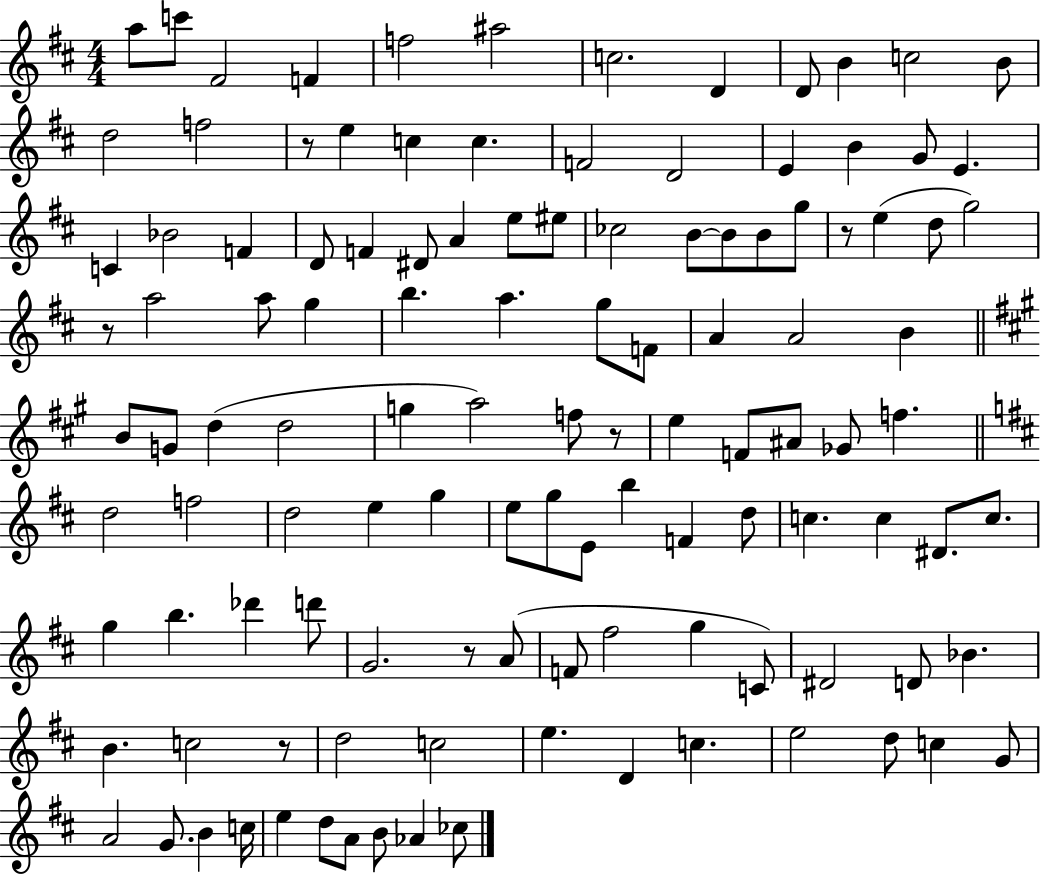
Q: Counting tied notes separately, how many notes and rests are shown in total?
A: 117